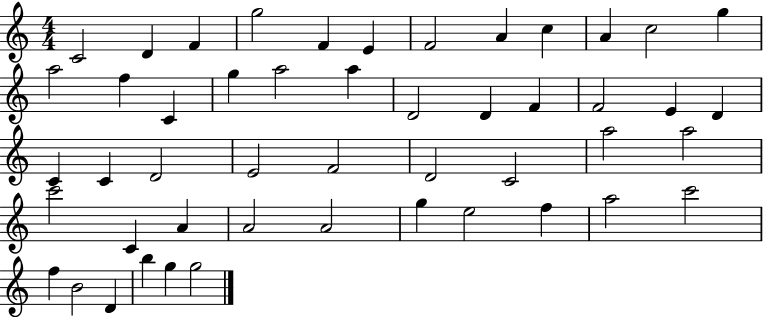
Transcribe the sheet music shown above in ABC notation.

X:1
T:
M:4/4
L:1/8
K:C
C4 D2 F2 | g4 F2 E2 | F4 A2 c2 | A2 c4 g2 |
a4 f2 C2 | g2 a4 a2 | D4 D2 F2 | F4 E2 D2 |
C2 C2 D4 | E4 F4 | D4 C4 | a4 a4 |
c'4 C2 A2 | A4 A4 | g2 e4 f2 | a4 c'4 |
f2 B4 D2 | b2 g2 g4 |]